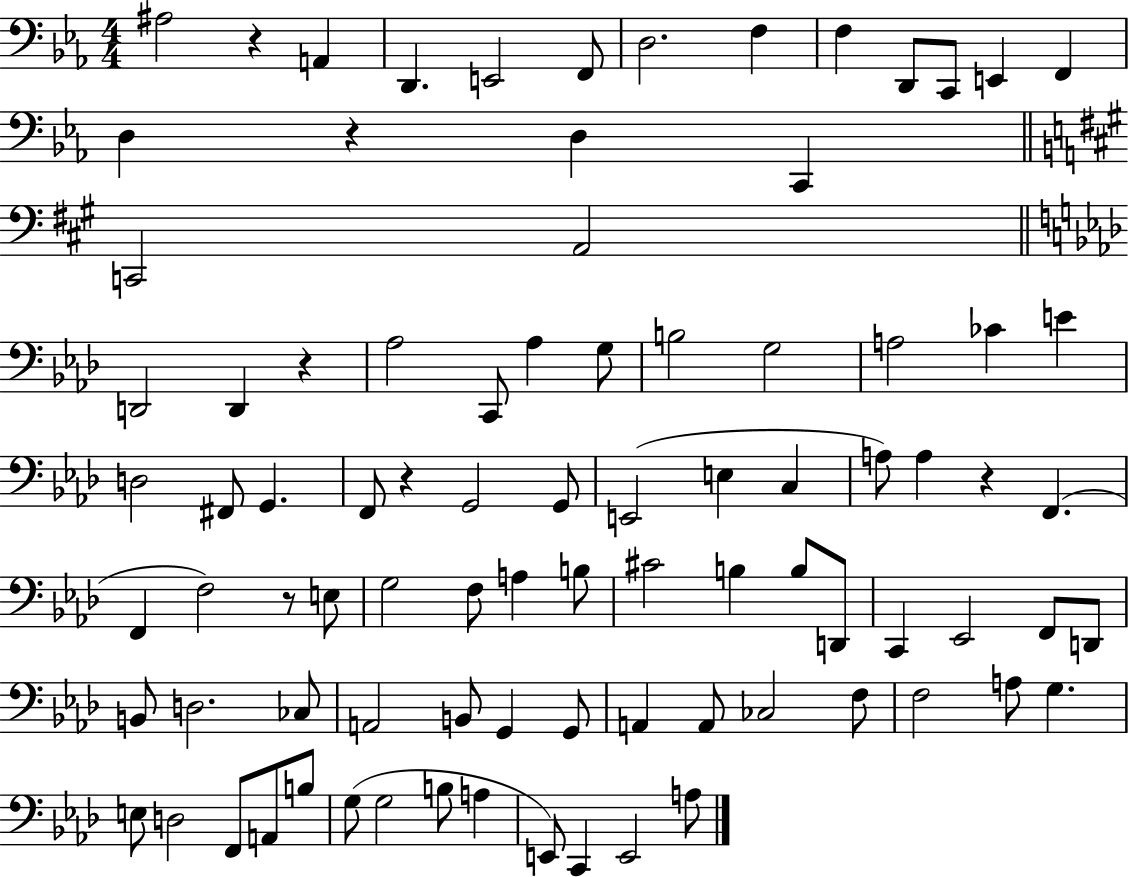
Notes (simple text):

A#3/h R/q A2/q D2/q. E2/h F2/e D3/h. F3/q F3/q D2/e C2/e E2/q F2/q D3/q R/q D3/q C2/q C2/h A2/h D2/h D2/q R/q Ab3/h C2/e Ab3/q G3/e B3/h G3/h A3/h Cb4/q E4/q D3/h F#2/e G2/q. F2/e R/q G2/h G2/e E2/h E3/q C3/q A3/e A3/q R/q F2/q. F2/q F3/h R/e E3/e G3/h F3/e A3/q B3/e C#4/h B3/q B3/e D2/e C2/q Eb2/h F2/e D2/e B2/e D3/h. Cb3/e A2/h B2/e G2/q G2/e A2/q A2/e Cb3/h F3/e F3/h A3/e G3/q. E3/e D3/h F2/e A2/e B3/e G3/e G3/h B3/e A3/q E2/e C2/q E2/h A3/e